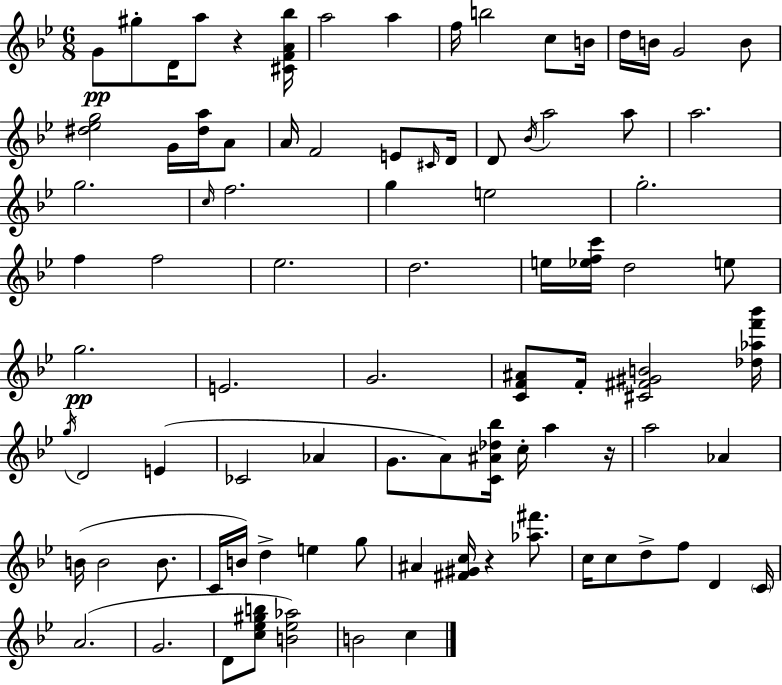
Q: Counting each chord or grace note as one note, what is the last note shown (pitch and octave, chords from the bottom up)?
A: C5